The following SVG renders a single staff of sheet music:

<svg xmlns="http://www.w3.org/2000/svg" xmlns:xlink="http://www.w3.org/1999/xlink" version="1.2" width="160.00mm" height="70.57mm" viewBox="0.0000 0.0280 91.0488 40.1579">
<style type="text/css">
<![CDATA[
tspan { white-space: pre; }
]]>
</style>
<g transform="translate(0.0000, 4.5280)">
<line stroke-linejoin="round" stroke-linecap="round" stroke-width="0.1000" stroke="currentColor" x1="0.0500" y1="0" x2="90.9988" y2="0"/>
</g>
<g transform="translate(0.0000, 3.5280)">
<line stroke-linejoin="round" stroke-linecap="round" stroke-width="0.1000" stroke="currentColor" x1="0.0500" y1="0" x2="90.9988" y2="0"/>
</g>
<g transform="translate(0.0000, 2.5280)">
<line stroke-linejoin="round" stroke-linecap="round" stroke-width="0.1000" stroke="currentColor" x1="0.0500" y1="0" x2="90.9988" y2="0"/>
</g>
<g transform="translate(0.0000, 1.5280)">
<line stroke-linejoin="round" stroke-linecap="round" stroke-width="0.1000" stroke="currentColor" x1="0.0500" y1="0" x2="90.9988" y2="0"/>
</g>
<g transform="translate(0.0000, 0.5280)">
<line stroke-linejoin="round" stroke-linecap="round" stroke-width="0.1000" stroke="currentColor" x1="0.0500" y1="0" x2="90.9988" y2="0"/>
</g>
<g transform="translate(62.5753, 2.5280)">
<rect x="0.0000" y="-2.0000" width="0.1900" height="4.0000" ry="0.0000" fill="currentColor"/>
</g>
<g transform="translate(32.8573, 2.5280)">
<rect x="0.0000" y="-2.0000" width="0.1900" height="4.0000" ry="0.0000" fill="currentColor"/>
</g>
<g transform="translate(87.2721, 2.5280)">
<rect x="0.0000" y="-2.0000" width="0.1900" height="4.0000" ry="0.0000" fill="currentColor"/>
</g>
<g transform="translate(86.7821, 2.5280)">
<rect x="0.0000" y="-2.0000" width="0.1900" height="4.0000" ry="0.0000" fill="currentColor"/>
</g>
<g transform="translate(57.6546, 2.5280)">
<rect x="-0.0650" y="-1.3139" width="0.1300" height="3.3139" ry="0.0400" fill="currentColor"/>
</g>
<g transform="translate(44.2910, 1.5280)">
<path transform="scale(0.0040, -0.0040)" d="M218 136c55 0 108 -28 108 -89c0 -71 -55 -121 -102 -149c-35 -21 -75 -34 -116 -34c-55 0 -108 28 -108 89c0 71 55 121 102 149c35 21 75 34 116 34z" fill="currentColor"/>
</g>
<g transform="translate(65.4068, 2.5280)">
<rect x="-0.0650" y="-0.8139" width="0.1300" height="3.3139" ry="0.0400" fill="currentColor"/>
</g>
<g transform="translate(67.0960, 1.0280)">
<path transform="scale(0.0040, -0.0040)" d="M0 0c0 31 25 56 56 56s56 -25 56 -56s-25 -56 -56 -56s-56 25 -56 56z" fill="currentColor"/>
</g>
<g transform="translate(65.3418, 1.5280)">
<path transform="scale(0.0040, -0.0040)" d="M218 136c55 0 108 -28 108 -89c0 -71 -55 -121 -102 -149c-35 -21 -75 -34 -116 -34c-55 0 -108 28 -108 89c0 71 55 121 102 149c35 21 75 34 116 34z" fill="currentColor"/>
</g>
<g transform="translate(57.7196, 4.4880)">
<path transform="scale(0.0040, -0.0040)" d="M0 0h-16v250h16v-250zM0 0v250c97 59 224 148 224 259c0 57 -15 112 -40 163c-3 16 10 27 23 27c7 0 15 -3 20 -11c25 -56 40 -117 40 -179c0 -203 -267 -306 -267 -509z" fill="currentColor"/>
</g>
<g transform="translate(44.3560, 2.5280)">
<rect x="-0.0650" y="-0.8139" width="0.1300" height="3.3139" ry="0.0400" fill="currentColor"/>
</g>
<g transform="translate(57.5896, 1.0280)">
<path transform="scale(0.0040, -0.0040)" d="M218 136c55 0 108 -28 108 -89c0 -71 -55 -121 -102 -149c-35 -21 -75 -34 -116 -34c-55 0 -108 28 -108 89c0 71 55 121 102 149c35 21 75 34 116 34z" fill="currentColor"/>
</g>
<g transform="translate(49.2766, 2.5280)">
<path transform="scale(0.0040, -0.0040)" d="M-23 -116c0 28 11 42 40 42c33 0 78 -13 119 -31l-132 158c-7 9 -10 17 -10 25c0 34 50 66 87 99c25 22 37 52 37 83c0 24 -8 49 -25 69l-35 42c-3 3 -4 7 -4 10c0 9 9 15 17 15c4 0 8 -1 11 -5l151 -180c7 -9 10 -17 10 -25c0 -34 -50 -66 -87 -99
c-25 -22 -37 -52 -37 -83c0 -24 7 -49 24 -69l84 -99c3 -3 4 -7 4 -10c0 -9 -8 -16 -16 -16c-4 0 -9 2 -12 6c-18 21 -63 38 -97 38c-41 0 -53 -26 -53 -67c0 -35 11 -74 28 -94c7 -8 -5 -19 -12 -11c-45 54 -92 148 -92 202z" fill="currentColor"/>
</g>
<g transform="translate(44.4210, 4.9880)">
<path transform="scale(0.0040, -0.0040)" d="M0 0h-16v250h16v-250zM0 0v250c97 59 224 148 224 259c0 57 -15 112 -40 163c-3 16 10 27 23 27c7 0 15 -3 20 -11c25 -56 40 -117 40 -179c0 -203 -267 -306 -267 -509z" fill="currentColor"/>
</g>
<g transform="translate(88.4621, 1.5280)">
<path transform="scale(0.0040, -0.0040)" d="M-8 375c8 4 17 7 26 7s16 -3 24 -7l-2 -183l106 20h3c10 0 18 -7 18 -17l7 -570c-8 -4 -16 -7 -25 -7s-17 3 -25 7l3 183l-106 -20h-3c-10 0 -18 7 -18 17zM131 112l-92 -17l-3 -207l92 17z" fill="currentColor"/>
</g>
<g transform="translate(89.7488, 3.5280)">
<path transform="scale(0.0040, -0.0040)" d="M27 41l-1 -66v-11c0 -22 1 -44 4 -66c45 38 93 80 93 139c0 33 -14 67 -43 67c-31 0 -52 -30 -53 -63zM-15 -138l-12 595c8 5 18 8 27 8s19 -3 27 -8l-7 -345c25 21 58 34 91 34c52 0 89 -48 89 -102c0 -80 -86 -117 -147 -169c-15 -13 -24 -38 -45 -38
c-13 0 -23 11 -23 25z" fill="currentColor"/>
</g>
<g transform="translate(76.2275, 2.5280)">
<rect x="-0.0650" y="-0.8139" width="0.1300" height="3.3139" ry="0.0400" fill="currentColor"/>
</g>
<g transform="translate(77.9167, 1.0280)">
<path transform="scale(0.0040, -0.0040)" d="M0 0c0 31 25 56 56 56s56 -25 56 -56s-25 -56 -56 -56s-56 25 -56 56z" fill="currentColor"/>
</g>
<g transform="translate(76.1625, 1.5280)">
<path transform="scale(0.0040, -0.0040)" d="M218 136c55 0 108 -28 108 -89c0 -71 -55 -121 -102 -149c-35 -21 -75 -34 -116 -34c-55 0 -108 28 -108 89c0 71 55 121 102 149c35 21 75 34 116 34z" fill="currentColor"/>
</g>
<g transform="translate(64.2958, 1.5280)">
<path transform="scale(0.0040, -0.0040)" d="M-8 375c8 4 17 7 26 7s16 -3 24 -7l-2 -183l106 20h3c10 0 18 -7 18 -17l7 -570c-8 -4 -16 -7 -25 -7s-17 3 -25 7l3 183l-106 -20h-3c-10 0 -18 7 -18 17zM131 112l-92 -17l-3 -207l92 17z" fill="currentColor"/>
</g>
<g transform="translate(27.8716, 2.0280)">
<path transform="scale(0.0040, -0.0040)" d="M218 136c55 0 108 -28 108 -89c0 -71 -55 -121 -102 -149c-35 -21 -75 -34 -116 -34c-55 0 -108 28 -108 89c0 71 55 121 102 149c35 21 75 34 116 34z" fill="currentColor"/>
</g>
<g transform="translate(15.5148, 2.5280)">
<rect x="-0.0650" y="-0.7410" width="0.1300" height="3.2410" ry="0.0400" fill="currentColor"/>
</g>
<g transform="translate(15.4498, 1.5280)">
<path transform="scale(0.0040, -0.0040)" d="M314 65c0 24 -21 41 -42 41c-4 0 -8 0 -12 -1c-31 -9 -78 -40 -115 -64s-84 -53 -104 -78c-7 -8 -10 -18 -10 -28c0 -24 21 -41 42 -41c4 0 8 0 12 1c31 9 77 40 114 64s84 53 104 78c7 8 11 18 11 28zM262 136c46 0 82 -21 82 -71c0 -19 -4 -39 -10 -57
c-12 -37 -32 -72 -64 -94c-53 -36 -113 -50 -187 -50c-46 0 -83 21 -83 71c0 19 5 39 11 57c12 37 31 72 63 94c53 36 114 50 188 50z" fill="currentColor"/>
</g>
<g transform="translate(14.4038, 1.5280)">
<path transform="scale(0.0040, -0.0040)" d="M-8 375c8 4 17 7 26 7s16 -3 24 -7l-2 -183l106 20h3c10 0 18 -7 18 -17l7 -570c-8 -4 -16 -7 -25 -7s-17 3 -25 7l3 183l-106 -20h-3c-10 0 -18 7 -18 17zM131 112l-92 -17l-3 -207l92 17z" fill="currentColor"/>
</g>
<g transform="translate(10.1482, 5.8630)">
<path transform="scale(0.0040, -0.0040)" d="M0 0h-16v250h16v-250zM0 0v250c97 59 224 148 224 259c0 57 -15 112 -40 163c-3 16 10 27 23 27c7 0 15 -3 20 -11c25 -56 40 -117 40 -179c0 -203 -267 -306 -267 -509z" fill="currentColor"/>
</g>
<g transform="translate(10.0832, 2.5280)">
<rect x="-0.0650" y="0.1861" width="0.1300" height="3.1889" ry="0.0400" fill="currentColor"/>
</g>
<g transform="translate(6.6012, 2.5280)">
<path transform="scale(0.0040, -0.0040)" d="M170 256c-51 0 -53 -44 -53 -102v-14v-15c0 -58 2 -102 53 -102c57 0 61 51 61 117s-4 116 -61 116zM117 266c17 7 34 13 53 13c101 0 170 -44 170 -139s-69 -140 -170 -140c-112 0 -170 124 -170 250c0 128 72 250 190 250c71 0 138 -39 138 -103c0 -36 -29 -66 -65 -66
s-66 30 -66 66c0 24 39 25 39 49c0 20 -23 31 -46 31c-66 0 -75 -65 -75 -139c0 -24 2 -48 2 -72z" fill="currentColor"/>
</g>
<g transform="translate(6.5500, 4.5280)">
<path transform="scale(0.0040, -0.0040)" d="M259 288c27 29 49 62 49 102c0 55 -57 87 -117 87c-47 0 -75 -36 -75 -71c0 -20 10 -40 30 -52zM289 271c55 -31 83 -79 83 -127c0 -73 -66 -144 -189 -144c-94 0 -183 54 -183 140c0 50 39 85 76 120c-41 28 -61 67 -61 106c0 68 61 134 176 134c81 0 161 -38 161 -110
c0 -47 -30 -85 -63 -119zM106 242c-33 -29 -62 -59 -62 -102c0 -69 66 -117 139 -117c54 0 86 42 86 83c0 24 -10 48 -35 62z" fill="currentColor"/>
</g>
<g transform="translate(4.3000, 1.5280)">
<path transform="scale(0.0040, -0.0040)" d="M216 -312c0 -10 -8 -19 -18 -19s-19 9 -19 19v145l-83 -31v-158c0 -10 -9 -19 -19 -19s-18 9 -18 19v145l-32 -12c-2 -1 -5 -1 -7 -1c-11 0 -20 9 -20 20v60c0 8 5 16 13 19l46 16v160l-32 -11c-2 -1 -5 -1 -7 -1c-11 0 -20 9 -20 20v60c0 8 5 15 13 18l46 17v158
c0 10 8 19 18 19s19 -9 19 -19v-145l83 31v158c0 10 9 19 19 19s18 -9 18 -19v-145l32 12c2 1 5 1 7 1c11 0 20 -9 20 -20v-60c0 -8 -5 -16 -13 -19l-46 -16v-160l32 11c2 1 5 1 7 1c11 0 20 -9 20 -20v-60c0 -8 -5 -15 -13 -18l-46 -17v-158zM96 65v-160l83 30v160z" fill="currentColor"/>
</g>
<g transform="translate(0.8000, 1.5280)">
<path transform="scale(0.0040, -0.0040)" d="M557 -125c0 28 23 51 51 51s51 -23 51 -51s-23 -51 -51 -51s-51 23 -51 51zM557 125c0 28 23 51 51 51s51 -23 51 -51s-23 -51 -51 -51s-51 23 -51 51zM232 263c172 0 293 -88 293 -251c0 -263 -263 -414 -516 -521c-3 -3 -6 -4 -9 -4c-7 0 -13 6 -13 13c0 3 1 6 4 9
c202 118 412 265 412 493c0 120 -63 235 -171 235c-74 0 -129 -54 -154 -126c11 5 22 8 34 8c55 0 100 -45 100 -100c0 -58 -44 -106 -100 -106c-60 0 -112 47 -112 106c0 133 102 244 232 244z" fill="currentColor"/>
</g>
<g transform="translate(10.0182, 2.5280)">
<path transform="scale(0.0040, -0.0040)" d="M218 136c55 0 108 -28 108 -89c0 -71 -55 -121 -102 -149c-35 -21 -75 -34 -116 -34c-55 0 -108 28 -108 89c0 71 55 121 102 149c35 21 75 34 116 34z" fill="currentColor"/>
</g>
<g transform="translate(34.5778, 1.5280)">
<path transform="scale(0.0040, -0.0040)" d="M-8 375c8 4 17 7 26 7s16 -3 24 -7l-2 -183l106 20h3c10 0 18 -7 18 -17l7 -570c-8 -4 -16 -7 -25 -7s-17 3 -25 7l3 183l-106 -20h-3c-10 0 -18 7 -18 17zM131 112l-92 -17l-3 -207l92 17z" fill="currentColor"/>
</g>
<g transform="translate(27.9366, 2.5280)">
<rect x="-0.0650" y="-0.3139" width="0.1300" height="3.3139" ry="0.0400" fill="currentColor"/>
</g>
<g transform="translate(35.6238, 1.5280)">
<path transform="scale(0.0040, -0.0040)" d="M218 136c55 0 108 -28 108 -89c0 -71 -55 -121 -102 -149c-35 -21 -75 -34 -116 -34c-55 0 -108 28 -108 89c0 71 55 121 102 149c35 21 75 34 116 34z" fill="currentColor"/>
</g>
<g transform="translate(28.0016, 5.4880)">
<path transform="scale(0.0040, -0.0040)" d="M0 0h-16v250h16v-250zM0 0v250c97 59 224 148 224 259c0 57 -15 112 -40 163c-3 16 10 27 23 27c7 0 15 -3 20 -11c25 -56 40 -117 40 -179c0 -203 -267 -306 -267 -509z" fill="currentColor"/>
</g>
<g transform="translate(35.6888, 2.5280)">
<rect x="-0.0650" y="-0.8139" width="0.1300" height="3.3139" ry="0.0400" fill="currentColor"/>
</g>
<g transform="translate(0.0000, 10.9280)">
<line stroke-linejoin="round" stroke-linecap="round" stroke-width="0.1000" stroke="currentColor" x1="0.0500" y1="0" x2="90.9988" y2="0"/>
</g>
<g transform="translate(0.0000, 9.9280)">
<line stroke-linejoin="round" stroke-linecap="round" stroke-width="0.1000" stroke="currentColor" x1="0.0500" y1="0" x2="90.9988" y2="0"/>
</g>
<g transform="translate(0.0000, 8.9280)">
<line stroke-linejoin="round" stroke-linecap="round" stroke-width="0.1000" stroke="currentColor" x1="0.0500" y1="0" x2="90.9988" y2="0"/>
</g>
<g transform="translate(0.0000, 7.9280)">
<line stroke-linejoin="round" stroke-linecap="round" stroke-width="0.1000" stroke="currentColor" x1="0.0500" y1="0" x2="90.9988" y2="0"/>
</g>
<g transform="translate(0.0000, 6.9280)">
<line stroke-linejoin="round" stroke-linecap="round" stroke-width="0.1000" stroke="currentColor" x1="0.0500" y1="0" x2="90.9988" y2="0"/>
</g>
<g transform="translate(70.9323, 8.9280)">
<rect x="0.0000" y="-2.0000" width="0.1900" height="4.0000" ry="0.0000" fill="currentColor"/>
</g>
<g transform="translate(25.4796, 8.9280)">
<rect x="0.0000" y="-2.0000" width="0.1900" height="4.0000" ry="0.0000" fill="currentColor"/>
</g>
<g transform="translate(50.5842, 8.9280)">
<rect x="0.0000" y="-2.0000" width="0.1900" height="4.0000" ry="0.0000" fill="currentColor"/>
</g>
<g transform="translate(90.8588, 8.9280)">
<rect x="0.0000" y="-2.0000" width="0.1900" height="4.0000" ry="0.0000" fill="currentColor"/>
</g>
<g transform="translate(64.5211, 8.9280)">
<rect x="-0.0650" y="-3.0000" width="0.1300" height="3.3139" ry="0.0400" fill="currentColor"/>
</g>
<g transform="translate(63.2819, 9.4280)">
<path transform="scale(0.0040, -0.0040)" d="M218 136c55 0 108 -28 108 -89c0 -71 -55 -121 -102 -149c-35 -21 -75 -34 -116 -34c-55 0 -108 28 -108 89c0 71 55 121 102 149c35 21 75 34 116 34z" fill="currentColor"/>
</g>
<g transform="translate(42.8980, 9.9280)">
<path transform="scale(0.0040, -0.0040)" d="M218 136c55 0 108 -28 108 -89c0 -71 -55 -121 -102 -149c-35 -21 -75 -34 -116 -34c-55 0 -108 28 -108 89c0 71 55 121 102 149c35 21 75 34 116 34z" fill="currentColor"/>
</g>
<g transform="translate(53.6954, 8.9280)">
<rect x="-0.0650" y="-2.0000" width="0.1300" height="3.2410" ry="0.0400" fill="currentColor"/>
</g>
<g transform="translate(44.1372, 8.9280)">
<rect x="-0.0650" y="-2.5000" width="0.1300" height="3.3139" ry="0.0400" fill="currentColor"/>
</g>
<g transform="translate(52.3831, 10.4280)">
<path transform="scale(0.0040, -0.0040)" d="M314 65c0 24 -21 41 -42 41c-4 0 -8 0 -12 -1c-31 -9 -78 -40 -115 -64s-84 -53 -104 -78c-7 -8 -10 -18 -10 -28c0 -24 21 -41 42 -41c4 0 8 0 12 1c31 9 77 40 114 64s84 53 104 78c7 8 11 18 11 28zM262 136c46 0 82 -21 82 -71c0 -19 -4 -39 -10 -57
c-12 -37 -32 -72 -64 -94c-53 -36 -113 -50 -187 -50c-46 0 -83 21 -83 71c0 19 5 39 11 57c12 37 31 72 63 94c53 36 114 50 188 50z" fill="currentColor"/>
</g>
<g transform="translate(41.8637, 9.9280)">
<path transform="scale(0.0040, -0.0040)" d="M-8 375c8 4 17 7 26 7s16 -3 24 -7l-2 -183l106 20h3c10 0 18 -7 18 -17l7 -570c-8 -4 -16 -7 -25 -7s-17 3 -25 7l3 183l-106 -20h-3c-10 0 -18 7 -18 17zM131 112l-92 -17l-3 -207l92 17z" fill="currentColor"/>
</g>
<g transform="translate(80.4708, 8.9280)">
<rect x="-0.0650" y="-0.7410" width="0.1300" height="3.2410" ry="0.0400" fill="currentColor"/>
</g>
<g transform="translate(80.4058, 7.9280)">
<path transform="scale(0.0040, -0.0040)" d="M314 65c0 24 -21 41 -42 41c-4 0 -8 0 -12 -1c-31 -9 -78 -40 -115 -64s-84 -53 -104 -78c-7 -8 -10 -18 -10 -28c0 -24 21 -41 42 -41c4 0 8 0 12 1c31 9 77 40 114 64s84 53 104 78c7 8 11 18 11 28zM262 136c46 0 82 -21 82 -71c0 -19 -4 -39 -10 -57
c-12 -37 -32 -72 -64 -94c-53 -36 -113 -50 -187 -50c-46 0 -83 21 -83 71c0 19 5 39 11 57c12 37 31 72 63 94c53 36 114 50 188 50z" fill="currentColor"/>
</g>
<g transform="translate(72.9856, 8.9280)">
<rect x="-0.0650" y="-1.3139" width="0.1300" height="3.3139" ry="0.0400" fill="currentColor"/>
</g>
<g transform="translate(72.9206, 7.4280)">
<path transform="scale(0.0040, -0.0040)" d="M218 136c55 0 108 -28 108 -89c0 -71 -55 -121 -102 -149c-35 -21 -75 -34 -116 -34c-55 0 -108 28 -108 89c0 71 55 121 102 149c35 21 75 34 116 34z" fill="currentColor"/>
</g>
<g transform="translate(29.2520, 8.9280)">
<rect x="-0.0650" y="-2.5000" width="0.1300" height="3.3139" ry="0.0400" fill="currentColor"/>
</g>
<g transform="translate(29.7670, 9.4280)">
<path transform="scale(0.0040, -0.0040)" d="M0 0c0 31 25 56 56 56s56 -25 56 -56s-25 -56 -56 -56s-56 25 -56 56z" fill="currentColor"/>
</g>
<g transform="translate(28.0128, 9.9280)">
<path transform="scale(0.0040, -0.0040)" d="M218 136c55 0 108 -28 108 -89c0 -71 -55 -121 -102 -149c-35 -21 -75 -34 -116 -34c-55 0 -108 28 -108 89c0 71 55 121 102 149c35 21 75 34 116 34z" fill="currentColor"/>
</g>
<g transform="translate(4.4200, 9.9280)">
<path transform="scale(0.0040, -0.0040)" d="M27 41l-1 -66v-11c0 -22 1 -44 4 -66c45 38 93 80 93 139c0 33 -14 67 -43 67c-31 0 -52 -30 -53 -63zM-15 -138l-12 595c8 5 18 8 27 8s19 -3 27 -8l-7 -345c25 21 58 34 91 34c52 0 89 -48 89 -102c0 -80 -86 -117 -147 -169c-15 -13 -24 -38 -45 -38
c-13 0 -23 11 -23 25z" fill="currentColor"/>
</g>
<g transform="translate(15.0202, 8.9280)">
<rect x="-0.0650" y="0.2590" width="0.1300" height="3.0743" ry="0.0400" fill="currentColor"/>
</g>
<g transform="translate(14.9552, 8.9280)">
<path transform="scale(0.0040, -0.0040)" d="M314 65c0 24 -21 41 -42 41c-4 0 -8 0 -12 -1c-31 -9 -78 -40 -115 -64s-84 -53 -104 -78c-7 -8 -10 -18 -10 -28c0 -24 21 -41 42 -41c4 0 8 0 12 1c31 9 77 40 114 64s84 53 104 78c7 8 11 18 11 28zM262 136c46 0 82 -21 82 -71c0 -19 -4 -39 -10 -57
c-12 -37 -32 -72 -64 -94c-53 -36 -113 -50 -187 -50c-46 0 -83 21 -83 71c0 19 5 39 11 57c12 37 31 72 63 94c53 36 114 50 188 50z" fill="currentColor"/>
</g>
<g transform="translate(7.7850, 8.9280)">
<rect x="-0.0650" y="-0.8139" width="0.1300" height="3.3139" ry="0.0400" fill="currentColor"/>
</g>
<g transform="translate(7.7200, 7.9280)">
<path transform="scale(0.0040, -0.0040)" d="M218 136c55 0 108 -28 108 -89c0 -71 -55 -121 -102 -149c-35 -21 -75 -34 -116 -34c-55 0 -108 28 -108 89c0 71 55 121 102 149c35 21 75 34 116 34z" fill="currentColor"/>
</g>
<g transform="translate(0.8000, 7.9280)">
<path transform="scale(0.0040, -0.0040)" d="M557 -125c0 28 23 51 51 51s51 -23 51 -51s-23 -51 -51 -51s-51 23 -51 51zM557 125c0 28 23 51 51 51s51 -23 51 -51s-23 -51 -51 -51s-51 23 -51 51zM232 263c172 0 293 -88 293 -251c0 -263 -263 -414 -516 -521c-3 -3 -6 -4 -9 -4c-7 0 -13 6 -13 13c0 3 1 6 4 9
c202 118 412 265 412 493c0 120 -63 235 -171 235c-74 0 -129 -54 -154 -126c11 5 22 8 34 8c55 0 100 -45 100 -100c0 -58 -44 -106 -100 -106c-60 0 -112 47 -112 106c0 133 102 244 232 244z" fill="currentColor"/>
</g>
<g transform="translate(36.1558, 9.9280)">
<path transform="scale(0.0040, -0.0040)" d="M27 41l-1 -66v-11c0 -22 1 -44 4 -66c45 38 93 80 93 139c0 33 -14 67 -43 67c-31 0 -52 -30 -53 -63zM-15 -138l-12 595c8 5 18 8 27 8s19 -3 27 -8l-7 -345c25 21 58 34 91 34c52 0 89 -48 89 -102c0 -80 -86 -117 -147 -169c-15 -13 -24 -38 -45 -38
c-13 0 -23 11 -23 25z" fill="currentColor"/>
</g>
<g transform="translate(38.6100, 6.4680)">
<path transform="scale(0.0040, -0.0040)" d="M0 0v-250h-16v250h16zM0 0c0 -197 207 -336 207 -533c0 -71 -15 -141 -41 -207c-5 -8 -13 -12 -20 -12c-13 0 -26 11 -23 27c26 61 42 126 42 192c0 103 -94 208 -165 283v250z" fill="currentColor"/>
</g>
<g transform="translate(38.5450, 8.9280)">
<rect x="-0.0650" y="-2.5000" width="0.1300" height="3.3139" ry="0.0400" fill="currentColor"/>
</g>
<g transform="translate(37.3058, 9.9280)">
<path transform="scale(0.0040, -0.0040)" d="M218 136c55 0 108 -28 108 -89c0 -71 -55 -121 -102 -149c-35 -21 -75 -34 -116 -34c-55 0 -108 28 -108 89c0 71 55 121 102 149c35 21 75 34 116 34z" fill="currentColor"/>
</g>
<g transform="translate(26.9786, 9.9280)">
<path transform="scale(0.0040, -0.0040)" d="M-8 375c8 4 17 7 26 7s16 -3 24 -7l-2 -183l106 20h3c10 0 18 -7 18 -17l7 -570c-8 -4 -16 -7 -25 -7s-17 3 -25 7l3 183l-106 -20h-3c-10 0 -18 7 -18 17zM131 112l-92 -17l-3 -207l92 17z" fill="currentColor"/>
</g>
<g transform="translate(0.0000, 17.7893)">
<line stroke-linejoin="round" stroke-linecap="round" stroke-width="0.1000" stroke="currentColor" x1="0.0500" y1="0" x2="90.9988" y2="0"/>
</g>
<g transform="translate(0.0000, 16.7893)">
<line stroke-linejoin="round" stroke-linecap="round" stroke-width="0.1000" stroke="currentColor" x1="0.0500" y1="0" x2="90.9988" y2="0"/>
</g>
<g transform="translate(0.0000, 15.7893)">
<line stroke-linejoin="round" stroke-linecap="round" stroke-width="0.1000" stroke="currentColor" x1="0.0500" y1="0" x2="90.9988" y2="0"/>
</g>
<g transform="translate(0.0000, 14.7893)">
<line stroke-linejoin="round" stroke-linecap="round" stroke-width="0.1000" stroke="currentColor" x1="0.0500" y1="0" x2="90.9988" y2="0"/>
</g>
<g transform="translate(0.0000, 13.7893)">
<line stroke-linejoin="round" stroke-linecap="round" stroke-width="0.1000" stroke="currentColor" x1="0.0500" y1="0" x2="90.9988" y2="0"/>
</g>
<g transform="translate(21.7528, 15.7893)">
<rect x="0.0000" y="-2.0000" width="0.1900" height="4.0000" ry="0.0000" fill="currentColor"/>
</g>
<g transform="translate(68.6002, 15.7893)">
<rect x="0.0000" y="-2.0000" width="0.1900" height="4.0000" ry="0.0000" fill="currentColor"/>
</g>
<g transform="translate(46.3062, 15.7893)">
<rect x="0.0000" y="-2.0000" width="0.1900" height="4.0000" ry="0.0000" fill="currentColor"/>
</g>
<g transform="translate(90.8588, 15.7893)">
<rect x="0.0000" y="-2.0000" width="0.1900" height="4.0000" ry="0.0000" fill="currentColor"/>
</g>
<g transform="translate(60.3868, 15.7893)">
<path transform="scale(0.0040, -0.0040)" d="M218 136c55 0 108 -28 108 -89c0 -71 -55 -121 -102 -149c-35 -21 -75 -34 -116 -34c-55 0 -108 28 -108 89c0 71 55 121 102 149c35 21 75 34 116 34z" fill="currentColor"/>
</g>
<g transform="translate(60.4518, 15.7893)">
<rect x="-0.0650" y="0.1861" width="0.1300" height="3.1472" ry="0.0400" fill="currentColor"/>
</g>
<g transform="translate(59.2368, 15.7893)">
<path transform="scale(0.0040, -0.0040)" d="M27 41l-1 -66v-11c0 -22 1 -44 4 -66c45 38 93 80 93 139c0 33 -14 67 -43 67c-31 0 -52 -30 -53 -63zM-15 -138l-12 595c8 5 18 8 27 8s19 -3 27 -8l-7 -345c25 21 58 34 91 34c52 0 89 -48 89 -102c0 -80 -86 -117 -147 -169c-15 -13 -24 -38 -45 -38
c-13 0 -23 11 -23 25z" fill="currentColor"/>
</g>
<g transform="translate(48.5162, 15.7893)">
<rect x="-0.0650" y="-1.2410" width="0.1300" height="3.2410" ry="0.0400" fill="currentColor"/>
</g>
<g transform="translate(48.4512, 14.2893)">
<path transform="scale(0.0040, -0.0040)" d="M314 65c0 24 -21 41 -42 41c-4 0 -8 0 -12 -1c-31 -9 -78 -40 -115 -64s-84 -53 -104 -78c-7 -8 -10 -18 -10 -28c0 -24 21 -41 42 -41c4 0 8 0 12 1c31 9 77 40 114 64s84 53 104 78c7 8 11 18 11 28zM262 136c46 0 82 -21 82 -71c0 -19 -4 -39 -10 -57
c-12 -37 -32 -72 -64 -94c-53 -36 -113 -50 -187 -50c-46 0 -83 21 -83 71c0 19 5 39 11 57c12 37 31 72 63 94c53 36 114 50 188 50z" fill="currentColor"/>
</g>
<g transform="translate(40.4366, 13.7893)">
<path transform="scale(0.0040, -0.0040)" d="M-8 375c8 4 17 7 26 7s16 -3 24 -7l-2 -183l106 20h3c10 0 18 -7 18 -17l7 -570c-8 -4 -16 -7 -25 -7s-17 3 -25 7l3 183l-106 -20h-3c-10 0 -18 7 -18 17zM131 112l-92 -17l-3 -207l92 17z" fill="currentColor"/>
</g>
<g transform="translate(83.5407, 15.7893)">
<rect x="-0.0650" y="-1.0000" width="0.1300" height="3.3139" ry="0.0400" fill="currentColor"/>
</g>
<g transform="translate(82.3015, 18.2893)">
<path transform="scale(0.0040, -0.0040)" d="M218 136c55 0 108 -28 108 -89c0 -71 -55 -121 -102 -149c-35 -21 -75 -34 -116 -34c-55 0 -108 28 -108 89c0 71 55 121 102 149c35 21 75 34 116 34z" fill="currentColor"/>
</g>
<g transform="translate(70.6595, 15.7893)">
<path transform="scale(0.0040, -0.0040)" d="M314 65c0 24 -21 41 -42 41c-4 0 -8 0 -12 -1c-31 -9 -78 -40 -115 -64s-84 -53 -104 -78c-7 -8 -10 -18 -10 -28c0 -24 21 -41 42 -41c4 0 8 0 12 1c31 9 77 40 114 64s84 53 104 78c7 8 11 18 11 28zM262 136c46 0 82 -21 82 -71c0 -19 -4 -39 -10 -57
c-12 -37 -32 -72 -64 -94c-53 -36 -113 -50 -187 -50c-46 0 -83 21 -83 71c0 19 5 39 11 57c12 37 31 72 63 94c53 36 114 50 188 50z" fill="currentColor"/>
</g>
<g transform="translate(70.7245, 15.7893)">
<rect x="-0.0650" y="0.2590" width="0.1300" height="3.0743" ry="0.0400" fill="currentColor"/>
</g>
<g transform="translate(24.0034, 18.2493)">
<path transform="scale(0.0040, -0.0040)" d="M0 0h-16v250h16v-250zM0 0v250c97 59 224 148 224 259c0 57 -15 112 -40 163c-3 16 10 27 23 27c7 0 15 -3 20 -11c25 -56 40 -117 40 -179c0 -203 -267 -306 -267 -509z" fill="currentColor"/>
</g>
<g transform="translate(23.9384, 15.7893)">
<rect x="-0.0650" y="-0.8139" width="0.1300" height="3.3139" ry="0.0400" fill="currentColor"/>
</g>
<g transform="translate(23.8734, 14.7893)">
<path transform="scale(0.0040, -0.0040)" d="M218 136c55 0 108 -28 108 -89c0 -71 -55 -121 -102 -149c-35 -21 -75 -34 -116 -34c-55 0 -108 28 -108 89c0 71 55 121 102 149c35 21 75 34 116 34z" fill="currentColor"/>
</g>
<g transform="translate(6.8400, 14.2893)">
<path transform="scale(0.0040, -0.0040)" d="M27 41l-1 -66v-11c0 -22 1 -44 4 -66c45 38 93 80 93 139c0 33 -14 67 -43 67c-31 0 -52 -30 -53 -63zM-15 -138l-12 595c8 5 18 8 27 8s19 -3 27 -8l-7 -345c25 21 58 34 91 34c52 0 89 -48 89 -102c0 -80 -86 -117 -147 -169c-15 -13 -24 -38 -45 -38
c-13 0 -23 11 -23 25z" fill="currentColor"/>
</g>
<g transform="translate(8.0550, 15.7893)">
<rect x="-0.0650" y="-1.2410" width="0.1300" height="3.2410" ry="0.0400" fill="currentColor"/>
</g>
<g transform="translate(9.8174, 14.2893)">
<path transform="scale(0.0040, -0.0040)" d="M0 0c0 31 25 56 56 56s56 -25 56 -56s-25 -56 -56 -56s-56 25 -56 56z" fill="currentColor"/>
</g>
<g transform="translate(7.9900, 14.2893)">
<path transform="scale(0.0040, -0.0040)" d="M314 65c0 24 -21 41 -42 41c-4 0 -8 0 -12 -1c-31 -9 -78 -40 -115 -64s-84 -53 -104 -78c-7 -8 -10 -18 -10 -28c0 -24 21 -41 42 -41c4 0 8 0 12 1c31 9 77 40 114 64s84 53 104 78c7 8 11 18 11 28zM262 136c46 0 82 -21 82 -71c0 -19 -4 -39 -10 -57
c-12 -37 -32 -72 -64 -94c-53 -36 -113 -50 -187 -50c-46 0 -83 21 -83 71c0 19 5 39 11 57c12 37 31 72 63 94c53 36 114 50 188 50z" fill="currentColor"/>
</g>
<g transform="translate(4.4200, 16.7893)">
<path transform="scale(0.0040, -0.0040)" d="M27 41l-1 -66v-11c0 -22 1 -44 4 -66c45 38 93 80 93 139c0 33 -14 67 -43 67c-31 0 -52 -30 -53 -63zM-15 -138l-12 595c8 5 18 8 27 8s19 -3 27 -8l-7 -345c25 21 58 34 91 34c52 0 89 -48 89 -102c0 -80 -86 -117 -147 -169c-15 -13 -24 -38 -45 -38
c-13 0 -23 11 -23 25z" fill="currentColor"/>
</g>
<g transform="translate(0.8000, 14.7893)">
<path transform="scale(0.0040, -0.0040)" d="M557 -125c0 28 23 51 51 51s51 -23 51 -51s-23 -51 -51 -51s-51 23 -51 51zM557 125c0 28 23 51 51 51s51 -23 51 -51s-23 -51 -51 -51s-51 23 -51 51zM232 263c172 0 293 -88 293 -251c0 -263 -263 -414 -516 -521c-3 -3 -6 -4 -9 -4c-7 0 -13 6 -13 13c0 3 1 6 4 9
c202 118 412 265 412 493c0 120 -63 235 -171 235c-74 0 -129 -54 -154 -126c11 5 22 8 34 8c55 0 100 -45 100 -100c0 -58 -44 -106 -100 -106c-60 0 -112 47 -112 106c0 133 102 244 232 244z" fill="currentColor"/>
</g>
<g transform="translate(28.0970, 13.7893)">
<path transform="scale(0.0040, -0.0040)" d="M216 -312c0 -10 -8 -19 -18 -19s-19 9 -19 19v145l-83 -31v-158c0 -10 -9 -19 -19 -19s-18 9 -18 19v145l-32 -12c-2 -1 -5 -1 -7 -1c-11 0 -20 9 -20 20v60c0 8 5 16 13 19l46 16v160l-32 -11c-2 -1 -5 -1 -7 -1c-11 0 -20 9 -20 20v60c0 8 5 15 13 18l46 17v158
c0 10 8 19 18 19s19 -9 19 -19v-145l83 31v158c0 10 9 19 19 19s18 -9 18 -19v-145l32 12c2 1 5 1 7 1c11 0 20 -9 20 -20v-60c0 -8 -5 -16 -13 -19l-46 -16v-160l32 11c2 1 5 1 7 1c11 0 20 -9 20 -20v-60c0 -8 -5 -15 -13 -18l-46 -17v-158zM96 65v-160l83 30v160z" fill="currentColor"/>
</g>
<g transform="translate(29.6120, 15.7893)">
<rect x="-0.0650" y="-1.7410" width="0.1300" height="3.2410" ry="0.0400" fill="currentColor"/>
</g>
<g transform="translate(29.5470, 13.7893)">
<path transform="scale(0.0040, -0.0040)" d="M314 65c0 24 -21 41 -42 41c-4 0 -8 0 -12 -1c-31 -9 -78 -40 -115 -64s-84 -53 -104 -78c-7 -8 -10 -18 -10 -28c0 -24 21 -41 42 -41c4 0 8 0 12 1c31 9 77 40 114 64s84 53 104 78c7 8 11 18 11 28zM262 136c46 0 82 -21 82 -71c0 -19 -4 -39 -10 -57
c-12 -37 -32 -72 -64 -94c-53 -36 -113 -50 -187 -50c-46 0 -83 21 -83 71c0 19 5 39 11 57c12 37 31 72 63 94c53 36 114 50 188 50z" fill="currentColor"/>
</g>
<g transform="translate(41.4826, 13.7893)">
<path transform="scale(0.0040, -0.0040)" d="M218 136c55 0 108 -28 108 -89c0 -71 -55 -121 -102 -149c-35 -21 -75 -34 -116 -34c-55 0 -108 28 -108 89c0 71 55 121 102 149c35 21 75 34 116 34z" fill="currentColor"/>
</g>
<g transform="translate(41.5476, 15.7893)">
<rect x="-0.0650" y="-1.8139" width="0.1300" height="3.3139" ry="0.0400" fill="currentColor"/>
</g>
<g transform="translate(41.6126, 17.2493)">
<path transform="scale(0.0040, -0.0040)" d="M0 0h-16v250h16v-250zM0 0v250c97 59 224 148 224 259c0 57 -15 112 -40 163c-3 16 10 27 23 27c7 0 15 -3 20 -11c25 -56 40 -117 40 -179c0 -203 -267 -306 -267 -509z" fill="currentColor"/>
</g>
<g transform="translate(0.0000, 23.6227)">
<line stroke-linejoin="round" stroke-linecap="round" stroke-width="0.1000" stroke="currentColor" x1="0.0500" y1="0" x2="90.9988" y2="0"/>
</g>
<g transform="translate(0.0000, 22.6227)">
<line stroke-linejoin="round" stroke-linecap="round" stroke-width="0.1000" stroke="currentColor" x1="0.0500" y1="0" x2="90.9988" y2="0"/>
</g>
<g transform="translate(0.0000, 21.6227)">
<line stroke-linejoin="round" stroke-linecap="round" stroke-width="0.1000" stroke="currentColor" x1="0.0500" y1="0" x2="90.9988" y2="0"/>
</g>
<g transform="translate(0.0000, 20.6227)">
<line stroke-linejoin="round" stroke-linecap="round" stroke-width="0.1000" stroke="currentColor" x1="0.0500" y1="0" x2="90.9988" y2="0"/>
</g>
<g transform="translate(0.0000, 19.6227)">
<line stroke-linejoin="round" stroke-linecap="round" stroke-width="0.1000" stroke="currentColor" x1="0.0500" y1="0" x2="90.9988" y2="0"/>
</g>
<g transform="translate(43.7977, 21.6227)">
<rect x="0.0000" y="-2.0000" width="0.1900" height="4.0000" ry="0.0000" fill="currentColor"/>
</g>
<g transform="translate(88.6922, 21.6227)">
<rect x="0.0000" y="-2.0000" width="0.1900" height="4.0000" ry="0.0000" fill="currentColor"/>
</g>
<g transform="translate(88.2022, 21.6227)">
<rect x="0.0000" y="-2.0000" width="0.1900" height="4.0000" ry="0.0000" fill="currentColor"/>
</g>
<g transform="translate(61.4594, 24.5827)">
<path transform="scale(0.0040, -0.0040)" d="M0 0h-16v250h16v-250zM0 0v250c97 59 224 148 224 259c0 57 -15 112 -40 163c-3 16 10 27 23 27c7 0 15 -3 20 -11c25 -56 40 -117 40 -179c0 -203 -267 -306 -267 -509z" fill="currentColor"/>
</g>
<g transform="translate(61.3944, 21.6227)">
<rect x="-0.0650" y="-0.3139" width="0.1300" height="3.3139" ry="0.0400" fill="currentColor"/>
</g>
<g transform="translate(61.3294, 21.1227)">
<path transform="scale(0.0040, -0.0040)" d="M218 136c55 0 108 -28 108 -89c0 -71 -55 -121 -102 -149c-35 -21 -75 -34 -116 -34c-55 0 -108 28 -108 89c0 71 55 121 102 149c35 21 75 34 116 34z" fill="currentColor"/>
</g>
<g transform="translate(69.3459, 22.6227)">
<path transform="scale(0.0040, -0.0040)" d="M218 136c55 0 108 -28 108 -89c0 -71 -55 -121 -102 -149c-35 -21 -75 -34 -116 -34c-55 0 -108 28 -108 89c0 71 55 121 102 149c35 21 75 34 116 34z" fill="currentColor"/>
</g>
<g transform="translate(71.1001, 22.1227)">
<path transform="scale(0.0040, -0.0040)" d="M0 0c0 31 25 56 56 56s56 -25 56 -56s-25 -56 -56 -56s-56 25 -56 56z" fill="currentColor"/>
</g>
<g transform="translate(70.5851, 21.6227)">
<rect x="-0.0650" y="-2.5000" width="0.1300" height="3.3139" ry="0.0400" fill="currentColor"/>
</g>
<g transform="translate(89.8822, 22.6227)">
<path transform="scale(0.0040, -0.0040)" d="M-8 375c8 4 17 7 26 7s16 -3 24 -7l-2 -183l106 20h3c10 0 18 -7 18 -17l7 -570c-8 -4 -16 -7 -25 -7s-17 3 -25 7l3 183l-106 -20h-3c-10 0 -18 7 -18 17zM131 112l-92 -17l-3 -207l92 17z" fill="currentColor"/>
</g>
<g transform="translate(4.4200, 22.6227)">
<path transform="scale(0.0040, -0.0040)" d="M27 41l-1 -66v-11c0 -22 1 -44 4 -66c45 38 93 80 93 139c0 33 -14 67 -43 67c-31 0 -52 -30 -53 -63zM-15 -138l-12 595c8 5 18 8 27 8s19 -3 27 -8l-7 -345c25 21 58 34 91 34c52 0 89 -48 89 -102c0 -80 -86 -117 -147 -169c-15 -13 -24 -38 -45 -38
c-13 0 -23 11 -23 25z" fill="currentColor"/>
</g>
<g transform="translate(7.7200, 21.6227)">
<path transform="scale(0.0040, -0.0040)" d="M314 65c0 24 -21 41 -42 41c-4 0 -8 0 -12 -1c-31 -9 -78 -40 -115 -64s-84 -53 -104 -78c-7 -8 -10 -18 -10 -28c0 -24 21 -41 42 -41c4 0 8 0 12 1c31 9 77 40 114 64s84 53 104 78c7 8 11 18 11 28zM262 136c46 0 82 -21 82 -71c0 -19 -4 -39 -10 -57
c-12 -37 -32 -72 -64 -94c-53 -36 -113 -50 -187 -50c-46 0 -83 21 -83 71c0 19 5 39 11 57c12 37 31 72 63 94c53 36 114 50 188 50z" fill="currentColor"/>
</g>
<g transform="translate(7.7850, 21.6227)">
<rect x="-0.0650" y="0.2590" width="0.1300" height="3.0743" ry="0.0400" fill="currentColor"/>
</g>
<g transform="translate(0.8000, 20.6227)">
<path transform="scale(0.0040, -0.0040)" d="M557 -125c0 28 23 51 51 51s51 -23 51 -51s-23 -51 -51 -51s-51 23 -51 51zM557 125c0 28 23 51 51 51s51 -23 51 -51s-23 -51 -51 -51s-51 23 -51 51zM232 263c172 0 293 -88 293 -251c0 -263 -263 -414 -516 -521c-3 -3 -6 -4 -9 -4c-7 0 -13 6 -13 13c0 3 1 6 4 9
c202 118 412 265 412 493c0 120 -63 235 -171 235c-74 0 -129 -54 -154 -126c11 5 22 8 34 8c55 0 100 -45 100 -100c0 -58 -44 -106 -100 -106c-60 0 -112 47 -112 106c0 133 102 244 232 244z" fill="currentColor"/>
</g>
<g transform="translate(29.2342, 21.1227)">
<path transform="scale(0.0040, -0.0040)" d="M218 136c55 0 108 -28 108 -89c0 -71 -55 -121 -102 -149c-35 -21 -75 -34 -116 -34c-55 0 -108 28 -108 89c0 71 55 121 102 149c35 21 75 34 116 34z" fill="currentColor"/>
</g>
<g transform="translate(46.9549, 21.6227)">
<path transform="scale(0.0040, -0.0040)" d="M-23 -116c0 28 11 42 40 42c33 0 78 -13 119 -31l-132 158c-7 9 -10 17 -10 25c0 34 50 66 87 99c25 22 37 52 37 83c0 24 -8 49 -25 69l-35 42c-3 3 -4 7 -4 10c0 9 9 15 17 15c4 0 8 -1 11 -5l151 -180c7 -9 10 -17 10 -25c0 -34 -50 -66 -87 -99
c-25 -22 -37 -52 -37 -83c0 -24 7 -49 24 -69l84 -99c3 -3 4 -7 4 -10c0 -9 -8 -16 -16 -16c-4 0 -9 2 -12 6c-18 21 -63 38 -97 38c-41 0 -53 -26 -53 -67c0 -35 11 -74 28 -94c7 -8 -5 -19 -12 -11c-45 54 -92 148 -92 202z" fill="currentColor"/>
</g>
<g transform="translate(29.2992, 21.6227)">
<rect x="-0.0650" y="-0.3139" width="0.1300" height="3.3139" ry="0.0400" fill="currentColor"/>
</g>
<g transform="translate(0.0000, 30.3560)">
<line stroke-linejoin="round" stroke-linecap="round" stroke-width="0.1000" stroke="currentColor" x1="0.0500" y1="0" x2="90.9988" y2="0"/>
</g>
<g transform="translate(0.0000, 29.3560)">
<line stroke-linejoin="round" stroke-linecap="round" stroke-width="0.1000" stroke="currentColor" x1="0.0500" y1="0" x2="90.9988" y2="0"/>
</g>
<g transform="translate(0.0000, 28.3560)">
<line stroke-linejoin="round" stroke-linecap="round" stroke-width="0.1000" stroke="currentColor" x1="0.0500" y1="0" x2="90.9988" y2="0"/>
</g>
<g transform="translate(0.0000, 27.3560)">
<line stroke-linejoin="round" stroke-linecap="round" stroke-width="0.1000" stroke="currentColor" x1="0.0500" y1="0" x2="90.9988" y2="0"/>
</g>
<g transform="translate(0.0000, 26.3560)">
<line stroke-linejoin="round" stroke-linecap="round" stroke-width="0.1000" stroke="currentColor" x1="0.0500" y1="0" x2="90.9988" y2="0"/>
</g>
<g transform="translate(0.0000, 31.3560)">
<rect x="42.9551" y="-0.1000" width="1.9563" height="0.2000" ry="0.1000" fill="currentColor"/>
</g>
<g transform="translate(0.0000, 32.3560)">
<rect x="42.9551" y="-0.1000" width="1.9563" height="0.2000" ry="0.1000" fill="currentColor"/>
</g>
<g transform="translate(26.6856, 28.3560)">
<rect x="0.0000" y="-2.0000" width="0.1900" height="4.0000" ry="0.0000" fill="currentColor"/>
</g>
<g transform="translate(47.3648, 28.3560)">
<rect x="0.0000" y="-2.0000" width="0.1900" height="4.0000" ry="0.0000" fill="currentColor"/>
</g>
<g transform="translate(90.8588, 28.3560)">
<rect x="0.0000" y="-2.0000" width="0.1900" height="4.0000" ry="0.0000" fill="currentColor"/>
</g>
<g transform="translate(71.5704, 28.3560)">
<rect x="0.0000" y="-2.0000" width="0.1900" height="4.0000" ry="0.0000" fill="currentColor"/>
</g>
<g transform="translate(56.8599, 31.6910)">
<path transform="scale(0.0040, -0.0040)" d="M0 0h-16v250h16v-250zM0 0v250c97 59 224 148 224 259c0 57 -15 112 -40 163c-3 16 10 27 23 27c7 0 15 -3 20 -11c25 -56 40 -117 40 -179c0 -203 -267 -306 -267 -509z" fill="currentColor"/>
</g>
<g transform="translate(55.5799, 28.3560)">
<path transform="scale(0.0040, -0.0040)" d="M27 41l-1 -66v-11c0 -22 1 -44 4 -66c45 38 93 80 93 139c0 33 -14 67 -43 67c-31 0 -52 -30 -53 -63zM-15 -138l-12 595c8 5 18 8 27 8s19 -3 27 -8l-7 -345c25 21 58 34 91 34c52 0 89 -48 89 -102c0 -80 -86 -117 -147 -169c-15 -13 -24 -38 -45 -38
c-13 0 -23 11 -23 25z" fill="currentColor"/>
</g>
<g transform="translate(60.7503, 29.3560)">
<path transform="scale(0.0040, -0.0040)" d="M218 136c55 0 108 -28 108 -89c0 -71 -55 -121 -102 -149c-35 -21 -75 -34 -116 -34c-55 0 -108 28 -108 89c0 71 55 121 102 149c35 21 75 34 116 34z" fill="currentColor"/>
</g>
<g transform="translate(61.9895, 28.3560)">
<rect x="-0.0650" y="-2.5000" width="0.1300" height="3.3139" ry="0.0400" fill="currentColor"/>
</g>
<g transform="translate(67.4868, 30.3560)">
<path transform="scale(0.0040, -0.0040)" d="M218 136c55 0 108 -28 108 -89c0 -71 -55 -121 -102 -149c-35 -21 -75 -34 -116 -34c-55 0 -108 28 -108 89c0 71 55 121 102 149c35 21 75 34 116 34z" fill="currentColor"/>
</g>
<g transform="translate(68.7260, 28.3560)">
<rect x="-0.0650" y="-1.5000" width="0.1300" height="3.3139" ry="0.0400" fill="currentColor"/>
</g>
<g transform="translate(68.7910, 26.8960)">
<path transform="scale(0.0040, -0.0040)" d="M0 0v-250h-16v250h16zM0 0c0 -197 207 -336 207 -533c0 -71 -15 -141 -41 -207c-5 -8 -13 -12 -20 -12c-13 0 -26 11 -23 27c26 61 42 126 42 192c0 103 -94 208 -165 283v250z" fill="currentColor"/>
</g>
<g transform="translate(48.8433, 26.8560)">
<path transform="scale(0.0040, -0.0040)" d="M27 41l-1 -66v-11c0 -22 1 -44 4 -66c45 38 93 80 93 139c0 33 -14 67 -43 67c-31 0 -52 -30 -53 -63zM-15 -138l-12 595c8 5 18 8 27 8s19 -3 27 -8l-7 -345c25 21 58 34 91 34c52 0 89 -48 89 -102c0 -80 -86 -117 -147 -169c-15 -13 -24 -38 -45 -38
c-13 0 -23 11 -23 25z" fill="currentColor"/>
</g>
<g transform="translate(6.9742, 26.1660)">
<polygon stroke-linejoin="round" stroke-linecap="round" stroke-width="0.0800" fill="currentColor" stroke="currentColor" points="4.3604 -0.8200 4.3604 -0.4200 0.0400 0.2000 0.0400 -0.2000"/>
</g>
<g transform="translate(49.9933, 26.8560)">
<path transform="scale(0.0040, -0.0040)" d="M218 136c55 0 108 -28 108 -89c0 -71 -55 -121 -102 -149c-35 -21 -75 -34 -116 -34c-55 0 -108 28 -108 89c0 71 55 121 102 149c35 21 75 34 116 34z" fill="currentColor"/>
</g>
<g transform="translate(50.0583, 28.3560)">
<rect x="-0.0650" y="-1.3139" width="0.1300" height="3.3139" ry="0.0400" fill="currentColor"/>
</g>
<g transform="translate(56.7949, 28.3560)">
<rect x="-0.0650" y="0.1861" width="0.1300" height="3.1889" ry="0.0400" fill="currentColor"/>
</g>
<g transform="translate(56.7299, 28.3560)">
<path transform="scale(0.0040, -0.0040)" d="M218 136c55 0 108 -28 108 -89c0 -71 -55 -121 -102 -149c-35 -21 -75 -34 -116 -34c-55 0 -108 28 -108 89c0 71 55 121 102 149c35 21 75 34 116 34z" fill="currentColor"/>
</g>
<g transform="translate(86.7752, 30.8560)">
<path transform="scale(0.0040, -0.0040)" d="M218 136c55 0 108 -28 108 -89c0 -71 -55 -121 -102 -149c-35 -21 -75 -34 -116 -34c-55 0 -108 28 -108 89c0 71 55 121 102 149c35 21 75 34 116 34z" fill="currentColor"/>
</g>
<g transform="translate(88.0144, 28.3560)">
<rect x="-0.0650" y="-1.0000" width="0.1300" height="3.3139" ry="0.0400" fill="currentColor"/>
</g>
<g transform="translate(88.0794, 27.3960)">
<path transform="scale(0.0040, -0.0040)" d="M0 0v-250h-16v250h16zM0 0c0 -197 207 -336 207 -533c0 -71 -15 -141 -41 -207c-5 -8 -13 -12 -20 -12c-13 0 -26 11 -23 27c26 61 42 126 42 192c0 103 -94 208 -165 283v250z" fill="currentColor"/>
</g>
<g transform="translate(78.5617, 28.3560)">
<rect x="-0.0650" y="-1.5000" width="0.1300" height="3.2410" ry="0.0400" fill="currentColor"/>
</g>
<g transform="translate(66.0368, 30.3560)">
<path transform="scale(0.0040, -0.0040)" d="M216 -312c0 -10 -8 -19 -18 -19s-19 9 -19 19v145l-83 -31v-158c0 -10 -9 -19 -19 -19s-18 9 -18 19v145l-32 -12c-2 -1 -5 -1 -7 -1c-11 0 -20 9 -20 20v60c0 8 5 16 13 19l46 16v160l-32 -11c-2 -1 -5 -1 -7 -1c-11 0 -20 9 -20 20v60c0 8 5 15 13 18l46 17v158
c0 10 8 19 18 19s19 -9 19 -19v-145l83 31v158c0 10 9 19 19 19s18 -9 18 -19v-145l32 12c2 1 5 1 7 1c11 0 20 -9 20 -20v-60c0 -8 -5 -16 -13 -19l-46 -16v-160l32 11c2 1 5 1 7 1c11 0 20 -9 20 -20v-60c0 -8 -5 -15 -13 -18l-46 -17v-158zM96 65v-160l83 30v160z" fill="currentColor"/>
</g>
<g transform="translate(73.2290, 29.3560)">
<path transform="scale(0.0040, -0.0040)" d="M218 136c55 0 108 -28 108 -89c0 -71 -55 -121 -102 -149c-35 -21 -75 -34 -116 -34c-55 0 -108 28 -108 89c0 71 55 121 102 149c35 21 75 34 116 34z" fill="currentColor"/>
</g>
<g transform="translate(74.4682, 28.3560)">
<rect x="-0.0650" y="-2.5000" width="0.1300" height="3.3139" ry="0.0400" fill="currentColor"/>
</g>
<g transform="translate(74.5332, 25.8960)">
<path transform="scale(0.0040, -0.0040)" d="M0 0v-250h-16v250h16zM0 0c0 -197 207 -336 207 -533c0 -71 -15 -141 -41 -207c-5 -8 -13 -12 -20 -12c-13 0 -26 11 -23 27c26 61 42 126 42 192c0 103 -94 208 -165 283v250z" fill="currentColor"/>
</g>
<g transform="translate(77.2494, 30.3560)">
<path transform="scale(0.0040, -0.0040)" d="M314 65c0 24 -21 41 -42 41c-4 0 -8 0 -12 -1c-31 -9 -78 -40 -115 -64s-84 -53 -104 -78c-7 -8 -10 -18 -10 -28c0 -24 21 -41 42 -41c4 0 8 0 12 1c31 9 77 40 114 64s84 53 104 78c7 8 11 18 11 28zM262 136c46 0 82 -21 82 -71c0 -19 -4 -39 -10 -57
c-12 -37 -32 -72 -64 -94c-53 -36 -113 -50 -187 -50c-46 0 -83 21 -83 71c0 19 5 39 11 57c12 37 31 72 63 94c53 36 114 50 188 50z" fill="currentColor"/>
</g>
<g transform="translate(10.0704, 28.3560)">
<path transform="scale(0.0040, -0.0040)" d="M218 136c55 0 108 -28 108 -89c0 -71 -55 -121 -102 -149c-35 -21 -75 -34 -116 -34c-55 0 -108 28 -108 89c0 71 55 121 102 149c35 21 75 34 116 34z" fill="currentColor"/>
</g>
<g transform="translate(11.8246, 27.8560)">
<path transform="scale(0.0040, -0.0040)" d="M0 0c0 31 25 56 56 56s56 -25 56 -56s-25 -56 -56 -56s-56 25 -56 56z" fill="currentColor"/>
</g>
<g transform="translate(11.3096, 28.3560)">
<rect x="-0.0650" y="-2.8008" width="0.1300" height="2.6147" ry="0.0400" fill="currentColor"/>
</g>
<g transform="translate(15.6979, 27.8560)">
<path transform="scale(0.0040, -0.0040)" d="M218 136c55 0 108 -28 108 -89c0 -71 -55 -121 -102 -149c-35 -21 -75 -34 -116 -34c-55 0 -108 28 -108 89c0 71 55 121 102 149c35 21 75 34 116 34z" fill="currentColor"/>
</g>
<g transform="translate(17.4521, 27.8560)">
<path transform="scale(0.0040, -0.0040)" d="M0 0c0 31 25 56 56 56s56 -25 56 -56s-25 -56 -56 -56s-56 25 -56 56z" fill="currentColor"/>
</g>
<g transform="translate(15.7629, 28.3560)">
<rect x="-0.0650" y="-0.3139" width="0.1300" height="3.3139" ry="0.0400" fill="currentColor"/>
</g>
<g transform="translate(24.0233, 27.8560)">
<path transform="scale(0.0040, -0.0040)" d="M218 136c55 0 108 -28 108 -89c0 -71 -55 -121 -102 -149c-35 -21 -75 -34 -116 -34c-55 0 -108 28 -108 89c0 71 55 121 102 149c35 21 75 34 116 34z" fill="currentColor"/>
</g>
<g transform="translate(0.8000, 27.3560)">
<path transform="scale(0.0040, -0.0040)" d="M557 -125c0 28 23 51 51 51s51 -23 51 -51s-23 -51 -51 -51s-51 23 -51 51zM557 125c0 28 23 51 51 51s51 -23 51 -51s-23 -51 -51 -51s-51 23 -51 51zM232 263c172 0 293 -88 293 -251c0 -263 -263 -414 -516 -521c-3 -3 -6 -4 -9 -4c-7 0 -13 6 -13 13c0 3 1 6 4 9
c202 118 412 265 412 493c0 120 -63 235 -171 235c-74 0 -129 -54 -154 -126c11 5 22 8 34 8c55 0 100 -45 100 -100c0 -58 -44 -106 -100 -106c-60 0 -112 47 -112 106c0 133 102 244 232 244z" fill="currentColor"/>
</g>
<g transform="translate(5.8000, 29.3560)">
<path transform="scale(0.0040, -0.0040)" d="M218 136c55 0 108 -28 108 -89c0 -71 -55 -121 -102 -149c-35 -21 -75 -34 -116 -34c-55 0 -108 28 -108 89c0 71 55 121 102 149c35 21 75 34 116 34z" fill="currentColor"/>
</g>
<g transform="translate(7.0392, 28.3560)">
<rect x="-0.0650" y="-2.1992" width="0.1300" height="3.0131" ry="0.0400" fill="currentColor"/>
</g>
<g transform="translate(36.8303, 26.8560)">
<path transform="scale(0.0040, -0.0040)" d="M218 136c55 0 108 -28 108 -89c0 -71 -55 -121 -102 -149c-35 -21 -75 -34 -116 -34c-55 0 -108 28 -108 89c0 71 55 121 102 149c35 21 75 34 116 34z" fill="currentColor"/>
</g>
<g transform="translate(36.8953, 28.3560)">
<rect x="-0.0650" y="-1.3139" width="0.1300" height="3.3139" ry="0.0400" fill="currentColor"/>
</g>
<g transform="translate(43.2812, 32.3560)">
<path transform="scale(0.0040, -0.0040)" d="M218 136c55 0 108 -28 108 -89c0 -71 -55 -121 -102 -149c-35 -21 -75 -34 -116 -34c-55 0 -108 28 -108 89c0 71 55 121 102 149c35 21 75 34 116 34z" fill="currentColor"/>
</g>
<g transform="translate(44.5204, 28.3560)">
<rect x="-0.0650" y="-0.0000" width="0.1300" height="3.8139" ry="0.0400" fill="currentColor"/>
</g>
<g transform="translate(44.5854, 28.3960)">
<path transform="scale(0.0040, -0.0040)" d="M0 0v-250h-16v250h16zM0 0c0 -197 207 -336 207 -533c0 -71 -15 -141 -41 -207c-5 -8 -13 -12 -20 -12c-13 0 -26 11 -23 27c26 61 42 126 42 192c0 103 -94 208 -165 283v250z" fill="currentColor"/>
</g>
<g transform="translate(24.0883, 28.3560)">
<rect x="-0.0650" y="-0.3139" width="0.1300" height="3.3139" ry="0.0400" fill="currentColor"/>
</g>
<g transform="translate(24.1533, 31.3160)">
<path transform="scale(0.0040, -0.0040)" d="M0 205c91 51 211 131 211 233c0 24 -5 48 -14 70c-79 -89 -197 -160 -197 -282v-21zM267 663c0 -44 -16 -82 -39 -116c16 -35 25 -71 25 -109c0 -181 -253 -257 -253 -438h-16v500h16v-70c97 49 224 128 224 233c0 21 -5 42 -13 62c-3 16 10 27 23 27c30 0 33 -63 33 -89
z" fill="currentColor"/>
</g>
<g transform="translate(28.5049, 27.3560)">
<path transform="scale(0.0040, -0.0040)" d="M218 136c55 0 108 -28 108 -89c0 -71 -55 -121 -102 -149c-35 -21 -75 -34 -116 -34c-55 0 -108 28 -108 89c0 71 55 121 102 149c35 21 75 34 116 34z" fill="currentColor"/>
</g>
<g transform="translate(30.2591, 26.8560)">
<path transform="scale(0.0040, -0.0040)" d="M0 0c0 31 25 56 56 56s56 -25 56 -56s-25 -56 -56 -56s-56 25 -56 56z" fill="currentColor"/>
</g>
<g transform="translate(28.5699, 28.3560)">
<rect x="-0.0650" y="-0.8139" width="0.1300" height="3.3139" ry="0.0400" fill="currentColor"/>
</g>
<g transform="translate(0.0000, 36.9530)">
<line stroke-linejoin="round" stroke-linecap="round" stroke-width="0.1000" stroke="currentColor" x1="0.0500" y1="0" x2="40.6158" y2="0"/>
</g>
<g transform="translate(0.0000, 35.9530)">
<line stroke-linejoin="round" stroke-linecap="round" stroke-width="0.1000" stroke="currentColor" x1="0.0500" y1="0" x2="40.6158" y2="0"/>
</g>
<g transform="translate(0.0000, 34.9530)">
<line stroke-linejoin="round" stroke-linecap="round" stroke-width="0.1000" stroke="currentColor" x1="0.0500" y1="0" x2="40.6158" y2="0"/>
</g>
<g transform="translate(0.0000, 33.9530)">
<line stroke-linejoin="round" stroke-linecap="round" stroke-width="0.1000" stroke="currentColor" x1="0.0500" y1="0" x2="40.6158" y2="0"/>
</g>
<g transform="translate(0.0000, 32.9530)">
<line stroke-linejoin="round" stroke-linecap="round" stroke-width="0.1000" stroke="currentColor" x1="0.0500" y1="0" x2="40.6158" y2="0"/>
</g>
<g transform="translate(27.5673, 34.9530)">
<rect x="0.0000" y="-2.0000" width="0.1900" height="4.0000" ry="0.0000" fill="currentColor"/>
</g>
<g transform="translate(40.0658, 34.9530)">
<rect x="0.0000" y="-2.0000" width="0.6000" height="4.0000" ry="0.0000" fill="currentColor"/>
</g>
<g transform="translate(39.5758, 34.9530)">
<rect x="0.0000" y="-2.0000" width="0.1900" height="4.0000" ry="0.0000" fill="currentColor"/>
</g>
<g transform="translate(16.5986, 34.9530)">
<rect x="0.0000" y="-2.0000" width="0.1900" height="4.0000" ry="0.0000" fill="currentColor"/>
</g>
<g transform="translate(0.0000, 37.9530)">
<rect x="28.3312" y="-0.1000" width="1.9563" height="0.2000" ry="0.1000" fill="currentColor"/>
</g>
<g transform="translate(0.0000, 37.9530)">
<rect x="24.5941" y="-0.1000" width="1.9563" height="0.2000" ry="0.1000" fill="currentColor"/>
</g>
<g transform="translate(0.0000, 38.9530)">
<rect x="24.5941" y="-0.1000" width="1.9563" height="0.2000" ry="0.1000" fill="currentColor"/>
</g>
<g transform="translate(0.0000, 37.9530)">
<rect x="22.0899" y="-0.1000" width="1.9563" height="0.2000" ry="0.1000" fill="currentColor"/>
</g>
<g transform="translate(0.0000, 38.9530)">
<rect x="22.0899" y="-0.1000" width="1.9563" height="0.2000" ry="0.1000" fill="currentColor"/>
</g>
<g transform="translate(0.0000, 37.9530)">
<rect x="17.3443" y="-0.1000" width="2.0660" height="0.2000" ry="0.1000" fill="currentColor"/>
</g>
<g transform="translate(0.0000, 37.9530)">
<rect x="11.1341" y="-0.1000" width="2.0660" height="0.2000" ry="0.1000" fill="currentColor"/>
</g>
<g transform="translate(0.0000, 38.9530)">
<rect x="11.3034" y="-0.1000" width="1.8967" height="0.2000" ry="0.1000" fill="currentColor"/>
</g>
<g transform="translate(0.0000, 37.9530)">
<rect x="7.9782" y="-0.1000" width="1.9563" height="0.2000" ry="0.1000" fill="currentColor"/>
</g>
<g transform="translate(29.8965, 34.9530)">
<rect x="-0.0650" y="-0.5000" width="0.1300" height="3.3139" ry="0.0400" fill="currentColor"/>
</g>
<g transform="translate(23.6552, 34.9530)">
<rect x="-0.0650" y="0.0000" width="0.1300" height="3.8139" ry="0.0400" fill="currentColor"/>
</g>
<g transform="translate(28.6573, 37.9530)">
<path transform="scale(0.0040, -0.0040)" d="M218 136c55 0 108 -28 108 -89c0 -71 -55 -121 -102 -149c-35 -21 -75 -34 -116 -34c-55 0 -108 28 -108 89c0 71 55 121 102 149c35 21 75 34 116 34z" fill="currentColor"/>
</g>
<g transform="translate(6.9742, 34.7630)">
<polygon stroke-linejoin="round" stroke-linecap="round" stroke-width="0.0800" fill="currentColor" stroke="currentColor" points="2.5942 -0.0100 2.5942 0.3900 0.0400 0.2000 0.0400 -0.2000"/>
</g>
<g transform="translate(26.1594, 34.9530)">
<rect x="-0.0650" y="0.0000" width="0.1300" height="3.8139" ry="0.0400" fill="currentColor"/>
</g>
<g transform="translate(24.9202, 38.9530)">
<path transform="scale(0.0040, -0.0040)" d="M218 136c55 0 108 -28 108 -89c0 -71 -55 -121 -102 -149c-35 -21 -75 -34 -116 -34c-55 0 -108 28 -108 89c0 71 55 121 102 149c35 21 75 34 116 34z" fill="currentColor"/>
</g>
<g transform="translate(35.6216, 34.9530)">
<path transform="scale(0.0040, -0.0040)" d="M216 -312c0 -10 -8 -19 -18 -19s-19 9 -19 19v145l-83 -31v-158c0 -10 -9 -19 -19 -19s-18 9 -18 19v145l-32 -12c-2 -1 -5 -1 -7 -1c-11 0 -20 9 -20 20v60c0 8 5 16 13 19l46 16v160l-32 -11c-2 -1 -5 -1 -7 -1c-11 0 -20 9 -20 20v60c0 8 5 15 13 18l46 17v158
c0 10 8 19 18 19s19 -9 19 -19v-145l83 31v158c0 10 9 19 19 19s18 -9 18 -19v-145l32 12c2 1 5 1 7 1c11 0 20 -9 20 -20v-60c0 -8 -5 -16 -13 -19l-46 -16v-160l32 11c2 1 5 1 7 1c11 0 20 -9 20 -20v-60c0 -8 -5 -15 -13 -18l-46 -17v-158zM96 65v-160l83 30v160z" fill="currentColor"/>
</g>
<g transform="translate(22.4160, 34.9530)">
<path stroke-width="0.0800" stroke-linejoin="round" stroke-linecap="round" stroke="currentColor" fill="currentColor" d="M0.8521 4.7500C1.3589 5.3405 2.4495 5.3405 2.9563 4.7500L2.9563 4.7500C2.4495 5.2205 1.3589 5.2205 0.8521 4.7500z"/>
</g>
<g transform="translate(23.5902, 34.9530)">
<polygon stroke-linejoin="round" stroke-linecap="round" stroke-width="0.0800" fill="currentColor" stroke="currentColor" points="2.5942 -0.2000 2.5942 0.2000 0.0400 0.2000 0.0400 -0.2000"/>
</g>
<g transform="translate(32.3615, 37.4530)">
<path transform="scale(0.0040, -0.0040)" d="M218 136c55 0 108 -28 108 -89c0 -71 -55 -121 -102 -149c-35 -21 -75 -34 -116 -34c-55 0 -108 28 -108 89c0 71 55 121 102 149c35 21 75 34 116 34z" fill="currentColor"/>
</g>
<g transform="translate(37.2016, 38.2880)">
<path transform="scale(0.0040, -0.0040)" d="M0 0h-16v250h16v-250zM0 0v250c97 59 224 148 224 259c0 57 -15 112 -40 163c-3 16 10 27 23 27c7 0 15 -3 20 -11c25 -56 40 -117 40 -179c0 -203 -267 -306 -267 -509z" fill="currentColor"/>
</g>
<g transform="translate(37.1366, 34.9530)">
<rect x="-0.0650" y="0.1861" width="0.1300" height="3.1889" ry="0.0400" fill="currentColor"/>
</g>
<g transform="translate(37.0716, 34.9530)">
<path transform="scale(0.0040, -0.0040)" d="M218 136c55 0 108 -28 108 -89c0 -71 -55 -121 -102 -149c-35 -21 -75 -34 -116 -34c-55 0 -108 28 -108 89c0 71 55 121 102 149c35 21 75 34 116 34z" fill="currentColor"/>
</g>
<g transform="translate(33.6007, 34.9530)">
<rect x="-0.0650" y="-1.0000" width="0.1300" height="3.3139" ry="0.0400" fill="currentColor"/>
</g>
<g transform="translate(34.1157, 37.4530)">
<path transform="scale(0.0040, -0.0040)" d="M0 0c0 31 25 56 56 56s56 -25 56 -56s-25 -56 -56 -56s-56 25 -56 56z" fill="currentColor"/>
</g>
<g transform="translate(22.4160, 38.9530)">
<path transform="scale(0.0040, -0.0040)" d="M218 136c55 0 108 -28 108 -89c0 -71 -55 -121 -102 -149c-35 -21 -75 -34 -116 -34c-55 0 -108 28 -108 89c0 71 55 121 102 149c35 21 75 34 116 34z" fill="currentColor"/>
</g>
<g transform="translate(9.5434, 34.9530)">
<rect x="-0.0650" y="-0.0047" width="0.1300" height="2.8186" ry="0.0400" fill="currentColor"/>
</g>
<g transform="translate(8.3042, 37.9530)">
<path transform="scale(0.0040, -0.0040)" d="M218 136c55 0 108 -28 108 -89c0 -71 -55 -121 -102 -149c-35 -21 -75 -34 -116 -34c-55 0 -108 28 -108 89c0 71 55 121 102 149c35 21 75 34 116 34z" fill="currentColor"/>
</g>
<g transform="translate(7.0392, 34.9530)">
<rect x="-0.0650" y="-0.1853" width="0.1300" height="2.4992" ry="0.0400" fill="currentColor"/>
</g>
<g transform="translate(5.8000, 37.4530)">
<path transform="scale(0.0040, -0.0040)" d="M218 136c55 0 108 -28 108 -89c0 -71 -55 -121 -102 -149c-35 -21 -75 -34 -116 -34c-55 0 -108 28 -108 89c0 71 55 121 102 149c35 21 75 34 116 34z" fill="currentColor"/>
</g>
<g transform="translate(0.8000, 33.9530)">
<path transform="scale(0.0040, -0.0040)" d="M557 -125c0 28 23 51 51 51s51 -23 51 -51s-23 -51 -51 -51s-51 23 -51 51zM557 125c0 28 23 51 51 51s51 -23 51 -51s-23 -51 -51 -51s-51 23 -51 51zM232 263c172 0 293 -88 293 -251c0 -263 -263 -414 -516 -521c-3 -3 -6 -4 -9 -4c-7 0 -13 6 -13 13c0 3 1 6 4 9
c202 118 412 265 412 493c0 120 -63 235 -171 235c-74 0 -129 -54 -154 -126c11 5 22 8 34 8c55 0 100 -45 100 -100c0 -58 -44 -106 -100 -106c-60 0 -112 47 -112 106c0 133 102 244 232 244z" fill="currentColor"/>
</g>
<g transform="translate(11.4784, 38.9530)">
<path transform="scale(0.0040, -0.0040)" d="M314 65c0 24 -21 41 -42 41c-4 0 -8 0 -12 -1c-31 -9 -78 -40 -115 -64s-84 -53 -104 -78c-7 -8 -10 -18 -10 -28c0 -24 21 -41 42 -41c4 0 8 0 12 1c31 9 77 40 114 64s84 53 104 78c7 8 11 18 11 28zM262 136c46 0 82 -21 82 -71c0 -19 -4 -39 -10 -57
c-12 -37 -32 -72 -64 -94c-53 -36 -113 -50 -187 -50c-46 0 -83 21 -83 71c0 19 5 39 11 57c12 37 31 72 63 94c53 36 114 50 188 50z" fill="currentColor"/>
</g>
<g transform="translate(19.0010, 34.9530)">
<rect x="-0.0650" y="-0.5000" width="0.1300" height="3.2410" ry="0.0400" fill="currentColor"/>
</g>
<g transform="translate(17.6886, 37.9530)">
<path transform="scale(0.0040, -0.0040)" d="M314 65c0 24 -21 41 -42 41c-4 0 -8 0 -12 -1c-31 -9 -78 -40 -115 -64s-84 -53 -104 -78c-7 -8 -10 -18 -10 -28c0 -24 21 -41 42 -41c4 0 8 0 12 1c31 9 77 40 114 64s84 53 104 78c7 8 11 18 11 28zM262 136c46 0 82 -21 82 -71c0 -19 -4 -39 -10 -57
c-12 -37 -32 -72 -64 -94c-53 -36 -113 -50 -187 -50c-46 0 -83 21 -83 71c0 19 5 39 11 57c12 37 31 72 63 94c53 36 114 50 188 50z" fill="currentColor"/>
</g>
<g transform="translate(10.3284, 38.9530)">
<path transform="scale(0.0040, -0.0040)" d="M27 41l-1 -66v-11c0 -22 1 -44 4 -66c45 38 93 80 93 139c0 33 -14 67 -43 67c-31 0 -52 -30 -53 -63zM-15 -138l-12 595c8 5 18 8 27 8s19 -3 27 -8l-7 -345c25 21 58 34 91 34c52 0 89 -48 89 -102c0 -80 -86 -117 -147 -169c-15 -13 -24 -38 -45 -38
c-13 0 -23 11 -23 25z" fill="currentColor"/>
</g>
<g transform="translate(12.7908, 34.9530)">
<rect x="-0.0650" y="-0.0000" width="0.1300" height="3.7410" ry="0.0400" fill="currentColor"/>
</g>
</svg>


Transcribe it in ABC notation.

X:1
T:
M:6/8
L:1/8
K:G clef=bass
D, =F,4 E, | =F,2 =F, z2 G, | =F,3 =F,3 ||
K:Dm clef=bass
F,2 D,4 | =B,,3 _B,, =B,,2 | A,,4 C,2 | G,2 F,4 |
_G,6 | F, ^A,4 =A, | G,4 _D,2 | D,4 F,,2 |
D,4 E,2 | z2 E, B,,3 ||
K:Am clef=bass
B,, D,3/2 E,3 E,/2 | F,3 G,2 C,, | _G,2 _D, B,,2 ^G,, | B,, G,,4 F,, |
F,, E,, _C,,4 | E,,4 C,,- C,, | E,,2 F,,3 ^D, |]